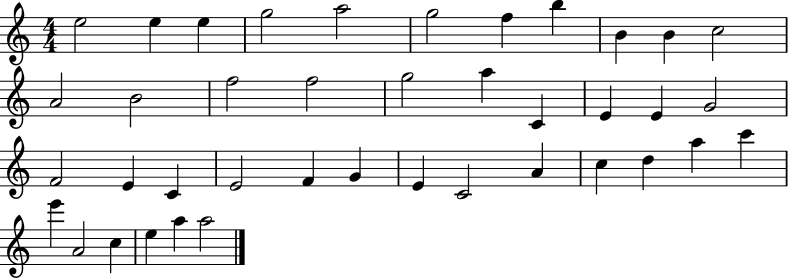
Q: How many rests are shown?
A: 0